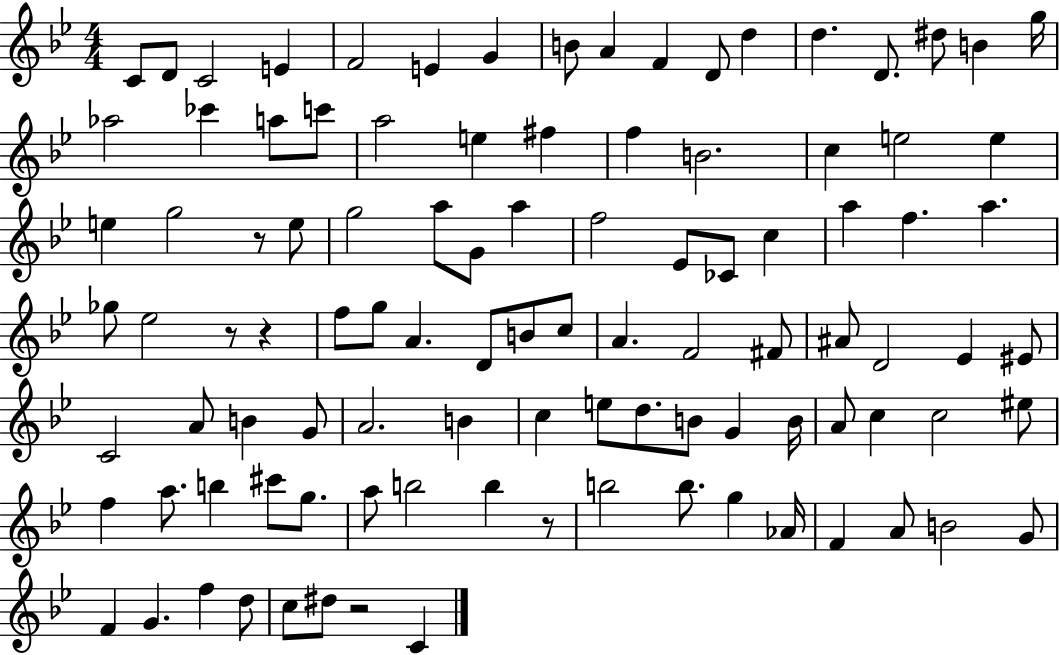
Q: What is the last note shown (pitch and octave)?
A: C4